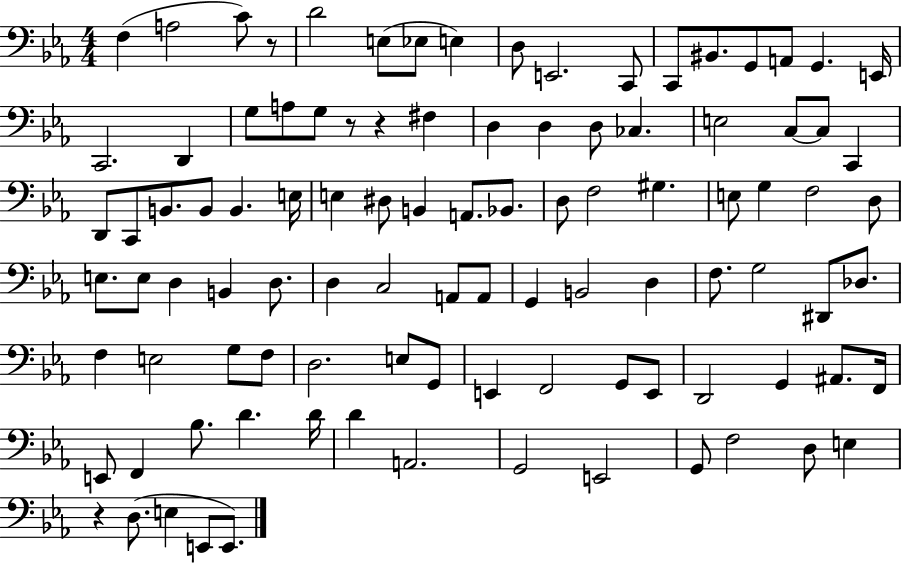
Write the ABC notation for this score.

X:1
T:
M:4/4
L:1/8
K:Eb clef=bass
(F,2 =A,4 C) z | D4 (=E, _E, =E,2) | D, =E,,6 C,, | C,, ^B,,3/2 G,, =A,, G,,3 =E,,/2 |
C,,6 D,,2 | G, =A, G, z z2 ^F,2 | D,2 D,2 D, _C,3 | =E,4 C,- C, C,,2 |
D,, C,, =B,,3/2 =B,, =B,,3 =E,/2 | =E,2 ^D, =B,,2 =A,,3/2 _B,,3/2 | D, F,4 ^G,3 | =E, G,2 F,4 D, |
=E,3/2 =E, D,2 =B,,2 D,3/2 | D,2 C,4 =A,, =A,, | G,,2 =B,,4 D,2 | F,3/2 G,4 ^D,, _D,3/2 |
F,2 =E,4 G, F, | D,6 =E, G,, | =E,,2 F,,4 G,, =E,, | D,,4 G,,2 ^A,,3/2 F,,/2 |
=E,, F,,2 B,3/2 D3 D/2 | D2 =A,,6 | G,,4 =E,,4 | G,, F,4 D, =E,2 |
z2 (D,3/2 =E,2 =E,, =E,,3/2) |]